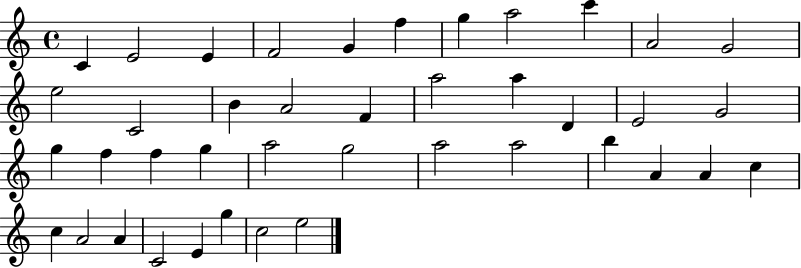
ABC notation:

X:1
T:
M:C
L:1/8
K:C
C2 E4 E2 | F4 G2 f2 | g2 a4 c'2 | A4 G4 |
e4 C4 | B2 A4 F2 | a4 a2 D2 | E4 G4 |
g2 f2 f2 g2 | a4 g4 | a4 a4 | b2 A2 A2 c2 |
c2 A4 A2 | C4 E2 g2 | c4 e4 |]